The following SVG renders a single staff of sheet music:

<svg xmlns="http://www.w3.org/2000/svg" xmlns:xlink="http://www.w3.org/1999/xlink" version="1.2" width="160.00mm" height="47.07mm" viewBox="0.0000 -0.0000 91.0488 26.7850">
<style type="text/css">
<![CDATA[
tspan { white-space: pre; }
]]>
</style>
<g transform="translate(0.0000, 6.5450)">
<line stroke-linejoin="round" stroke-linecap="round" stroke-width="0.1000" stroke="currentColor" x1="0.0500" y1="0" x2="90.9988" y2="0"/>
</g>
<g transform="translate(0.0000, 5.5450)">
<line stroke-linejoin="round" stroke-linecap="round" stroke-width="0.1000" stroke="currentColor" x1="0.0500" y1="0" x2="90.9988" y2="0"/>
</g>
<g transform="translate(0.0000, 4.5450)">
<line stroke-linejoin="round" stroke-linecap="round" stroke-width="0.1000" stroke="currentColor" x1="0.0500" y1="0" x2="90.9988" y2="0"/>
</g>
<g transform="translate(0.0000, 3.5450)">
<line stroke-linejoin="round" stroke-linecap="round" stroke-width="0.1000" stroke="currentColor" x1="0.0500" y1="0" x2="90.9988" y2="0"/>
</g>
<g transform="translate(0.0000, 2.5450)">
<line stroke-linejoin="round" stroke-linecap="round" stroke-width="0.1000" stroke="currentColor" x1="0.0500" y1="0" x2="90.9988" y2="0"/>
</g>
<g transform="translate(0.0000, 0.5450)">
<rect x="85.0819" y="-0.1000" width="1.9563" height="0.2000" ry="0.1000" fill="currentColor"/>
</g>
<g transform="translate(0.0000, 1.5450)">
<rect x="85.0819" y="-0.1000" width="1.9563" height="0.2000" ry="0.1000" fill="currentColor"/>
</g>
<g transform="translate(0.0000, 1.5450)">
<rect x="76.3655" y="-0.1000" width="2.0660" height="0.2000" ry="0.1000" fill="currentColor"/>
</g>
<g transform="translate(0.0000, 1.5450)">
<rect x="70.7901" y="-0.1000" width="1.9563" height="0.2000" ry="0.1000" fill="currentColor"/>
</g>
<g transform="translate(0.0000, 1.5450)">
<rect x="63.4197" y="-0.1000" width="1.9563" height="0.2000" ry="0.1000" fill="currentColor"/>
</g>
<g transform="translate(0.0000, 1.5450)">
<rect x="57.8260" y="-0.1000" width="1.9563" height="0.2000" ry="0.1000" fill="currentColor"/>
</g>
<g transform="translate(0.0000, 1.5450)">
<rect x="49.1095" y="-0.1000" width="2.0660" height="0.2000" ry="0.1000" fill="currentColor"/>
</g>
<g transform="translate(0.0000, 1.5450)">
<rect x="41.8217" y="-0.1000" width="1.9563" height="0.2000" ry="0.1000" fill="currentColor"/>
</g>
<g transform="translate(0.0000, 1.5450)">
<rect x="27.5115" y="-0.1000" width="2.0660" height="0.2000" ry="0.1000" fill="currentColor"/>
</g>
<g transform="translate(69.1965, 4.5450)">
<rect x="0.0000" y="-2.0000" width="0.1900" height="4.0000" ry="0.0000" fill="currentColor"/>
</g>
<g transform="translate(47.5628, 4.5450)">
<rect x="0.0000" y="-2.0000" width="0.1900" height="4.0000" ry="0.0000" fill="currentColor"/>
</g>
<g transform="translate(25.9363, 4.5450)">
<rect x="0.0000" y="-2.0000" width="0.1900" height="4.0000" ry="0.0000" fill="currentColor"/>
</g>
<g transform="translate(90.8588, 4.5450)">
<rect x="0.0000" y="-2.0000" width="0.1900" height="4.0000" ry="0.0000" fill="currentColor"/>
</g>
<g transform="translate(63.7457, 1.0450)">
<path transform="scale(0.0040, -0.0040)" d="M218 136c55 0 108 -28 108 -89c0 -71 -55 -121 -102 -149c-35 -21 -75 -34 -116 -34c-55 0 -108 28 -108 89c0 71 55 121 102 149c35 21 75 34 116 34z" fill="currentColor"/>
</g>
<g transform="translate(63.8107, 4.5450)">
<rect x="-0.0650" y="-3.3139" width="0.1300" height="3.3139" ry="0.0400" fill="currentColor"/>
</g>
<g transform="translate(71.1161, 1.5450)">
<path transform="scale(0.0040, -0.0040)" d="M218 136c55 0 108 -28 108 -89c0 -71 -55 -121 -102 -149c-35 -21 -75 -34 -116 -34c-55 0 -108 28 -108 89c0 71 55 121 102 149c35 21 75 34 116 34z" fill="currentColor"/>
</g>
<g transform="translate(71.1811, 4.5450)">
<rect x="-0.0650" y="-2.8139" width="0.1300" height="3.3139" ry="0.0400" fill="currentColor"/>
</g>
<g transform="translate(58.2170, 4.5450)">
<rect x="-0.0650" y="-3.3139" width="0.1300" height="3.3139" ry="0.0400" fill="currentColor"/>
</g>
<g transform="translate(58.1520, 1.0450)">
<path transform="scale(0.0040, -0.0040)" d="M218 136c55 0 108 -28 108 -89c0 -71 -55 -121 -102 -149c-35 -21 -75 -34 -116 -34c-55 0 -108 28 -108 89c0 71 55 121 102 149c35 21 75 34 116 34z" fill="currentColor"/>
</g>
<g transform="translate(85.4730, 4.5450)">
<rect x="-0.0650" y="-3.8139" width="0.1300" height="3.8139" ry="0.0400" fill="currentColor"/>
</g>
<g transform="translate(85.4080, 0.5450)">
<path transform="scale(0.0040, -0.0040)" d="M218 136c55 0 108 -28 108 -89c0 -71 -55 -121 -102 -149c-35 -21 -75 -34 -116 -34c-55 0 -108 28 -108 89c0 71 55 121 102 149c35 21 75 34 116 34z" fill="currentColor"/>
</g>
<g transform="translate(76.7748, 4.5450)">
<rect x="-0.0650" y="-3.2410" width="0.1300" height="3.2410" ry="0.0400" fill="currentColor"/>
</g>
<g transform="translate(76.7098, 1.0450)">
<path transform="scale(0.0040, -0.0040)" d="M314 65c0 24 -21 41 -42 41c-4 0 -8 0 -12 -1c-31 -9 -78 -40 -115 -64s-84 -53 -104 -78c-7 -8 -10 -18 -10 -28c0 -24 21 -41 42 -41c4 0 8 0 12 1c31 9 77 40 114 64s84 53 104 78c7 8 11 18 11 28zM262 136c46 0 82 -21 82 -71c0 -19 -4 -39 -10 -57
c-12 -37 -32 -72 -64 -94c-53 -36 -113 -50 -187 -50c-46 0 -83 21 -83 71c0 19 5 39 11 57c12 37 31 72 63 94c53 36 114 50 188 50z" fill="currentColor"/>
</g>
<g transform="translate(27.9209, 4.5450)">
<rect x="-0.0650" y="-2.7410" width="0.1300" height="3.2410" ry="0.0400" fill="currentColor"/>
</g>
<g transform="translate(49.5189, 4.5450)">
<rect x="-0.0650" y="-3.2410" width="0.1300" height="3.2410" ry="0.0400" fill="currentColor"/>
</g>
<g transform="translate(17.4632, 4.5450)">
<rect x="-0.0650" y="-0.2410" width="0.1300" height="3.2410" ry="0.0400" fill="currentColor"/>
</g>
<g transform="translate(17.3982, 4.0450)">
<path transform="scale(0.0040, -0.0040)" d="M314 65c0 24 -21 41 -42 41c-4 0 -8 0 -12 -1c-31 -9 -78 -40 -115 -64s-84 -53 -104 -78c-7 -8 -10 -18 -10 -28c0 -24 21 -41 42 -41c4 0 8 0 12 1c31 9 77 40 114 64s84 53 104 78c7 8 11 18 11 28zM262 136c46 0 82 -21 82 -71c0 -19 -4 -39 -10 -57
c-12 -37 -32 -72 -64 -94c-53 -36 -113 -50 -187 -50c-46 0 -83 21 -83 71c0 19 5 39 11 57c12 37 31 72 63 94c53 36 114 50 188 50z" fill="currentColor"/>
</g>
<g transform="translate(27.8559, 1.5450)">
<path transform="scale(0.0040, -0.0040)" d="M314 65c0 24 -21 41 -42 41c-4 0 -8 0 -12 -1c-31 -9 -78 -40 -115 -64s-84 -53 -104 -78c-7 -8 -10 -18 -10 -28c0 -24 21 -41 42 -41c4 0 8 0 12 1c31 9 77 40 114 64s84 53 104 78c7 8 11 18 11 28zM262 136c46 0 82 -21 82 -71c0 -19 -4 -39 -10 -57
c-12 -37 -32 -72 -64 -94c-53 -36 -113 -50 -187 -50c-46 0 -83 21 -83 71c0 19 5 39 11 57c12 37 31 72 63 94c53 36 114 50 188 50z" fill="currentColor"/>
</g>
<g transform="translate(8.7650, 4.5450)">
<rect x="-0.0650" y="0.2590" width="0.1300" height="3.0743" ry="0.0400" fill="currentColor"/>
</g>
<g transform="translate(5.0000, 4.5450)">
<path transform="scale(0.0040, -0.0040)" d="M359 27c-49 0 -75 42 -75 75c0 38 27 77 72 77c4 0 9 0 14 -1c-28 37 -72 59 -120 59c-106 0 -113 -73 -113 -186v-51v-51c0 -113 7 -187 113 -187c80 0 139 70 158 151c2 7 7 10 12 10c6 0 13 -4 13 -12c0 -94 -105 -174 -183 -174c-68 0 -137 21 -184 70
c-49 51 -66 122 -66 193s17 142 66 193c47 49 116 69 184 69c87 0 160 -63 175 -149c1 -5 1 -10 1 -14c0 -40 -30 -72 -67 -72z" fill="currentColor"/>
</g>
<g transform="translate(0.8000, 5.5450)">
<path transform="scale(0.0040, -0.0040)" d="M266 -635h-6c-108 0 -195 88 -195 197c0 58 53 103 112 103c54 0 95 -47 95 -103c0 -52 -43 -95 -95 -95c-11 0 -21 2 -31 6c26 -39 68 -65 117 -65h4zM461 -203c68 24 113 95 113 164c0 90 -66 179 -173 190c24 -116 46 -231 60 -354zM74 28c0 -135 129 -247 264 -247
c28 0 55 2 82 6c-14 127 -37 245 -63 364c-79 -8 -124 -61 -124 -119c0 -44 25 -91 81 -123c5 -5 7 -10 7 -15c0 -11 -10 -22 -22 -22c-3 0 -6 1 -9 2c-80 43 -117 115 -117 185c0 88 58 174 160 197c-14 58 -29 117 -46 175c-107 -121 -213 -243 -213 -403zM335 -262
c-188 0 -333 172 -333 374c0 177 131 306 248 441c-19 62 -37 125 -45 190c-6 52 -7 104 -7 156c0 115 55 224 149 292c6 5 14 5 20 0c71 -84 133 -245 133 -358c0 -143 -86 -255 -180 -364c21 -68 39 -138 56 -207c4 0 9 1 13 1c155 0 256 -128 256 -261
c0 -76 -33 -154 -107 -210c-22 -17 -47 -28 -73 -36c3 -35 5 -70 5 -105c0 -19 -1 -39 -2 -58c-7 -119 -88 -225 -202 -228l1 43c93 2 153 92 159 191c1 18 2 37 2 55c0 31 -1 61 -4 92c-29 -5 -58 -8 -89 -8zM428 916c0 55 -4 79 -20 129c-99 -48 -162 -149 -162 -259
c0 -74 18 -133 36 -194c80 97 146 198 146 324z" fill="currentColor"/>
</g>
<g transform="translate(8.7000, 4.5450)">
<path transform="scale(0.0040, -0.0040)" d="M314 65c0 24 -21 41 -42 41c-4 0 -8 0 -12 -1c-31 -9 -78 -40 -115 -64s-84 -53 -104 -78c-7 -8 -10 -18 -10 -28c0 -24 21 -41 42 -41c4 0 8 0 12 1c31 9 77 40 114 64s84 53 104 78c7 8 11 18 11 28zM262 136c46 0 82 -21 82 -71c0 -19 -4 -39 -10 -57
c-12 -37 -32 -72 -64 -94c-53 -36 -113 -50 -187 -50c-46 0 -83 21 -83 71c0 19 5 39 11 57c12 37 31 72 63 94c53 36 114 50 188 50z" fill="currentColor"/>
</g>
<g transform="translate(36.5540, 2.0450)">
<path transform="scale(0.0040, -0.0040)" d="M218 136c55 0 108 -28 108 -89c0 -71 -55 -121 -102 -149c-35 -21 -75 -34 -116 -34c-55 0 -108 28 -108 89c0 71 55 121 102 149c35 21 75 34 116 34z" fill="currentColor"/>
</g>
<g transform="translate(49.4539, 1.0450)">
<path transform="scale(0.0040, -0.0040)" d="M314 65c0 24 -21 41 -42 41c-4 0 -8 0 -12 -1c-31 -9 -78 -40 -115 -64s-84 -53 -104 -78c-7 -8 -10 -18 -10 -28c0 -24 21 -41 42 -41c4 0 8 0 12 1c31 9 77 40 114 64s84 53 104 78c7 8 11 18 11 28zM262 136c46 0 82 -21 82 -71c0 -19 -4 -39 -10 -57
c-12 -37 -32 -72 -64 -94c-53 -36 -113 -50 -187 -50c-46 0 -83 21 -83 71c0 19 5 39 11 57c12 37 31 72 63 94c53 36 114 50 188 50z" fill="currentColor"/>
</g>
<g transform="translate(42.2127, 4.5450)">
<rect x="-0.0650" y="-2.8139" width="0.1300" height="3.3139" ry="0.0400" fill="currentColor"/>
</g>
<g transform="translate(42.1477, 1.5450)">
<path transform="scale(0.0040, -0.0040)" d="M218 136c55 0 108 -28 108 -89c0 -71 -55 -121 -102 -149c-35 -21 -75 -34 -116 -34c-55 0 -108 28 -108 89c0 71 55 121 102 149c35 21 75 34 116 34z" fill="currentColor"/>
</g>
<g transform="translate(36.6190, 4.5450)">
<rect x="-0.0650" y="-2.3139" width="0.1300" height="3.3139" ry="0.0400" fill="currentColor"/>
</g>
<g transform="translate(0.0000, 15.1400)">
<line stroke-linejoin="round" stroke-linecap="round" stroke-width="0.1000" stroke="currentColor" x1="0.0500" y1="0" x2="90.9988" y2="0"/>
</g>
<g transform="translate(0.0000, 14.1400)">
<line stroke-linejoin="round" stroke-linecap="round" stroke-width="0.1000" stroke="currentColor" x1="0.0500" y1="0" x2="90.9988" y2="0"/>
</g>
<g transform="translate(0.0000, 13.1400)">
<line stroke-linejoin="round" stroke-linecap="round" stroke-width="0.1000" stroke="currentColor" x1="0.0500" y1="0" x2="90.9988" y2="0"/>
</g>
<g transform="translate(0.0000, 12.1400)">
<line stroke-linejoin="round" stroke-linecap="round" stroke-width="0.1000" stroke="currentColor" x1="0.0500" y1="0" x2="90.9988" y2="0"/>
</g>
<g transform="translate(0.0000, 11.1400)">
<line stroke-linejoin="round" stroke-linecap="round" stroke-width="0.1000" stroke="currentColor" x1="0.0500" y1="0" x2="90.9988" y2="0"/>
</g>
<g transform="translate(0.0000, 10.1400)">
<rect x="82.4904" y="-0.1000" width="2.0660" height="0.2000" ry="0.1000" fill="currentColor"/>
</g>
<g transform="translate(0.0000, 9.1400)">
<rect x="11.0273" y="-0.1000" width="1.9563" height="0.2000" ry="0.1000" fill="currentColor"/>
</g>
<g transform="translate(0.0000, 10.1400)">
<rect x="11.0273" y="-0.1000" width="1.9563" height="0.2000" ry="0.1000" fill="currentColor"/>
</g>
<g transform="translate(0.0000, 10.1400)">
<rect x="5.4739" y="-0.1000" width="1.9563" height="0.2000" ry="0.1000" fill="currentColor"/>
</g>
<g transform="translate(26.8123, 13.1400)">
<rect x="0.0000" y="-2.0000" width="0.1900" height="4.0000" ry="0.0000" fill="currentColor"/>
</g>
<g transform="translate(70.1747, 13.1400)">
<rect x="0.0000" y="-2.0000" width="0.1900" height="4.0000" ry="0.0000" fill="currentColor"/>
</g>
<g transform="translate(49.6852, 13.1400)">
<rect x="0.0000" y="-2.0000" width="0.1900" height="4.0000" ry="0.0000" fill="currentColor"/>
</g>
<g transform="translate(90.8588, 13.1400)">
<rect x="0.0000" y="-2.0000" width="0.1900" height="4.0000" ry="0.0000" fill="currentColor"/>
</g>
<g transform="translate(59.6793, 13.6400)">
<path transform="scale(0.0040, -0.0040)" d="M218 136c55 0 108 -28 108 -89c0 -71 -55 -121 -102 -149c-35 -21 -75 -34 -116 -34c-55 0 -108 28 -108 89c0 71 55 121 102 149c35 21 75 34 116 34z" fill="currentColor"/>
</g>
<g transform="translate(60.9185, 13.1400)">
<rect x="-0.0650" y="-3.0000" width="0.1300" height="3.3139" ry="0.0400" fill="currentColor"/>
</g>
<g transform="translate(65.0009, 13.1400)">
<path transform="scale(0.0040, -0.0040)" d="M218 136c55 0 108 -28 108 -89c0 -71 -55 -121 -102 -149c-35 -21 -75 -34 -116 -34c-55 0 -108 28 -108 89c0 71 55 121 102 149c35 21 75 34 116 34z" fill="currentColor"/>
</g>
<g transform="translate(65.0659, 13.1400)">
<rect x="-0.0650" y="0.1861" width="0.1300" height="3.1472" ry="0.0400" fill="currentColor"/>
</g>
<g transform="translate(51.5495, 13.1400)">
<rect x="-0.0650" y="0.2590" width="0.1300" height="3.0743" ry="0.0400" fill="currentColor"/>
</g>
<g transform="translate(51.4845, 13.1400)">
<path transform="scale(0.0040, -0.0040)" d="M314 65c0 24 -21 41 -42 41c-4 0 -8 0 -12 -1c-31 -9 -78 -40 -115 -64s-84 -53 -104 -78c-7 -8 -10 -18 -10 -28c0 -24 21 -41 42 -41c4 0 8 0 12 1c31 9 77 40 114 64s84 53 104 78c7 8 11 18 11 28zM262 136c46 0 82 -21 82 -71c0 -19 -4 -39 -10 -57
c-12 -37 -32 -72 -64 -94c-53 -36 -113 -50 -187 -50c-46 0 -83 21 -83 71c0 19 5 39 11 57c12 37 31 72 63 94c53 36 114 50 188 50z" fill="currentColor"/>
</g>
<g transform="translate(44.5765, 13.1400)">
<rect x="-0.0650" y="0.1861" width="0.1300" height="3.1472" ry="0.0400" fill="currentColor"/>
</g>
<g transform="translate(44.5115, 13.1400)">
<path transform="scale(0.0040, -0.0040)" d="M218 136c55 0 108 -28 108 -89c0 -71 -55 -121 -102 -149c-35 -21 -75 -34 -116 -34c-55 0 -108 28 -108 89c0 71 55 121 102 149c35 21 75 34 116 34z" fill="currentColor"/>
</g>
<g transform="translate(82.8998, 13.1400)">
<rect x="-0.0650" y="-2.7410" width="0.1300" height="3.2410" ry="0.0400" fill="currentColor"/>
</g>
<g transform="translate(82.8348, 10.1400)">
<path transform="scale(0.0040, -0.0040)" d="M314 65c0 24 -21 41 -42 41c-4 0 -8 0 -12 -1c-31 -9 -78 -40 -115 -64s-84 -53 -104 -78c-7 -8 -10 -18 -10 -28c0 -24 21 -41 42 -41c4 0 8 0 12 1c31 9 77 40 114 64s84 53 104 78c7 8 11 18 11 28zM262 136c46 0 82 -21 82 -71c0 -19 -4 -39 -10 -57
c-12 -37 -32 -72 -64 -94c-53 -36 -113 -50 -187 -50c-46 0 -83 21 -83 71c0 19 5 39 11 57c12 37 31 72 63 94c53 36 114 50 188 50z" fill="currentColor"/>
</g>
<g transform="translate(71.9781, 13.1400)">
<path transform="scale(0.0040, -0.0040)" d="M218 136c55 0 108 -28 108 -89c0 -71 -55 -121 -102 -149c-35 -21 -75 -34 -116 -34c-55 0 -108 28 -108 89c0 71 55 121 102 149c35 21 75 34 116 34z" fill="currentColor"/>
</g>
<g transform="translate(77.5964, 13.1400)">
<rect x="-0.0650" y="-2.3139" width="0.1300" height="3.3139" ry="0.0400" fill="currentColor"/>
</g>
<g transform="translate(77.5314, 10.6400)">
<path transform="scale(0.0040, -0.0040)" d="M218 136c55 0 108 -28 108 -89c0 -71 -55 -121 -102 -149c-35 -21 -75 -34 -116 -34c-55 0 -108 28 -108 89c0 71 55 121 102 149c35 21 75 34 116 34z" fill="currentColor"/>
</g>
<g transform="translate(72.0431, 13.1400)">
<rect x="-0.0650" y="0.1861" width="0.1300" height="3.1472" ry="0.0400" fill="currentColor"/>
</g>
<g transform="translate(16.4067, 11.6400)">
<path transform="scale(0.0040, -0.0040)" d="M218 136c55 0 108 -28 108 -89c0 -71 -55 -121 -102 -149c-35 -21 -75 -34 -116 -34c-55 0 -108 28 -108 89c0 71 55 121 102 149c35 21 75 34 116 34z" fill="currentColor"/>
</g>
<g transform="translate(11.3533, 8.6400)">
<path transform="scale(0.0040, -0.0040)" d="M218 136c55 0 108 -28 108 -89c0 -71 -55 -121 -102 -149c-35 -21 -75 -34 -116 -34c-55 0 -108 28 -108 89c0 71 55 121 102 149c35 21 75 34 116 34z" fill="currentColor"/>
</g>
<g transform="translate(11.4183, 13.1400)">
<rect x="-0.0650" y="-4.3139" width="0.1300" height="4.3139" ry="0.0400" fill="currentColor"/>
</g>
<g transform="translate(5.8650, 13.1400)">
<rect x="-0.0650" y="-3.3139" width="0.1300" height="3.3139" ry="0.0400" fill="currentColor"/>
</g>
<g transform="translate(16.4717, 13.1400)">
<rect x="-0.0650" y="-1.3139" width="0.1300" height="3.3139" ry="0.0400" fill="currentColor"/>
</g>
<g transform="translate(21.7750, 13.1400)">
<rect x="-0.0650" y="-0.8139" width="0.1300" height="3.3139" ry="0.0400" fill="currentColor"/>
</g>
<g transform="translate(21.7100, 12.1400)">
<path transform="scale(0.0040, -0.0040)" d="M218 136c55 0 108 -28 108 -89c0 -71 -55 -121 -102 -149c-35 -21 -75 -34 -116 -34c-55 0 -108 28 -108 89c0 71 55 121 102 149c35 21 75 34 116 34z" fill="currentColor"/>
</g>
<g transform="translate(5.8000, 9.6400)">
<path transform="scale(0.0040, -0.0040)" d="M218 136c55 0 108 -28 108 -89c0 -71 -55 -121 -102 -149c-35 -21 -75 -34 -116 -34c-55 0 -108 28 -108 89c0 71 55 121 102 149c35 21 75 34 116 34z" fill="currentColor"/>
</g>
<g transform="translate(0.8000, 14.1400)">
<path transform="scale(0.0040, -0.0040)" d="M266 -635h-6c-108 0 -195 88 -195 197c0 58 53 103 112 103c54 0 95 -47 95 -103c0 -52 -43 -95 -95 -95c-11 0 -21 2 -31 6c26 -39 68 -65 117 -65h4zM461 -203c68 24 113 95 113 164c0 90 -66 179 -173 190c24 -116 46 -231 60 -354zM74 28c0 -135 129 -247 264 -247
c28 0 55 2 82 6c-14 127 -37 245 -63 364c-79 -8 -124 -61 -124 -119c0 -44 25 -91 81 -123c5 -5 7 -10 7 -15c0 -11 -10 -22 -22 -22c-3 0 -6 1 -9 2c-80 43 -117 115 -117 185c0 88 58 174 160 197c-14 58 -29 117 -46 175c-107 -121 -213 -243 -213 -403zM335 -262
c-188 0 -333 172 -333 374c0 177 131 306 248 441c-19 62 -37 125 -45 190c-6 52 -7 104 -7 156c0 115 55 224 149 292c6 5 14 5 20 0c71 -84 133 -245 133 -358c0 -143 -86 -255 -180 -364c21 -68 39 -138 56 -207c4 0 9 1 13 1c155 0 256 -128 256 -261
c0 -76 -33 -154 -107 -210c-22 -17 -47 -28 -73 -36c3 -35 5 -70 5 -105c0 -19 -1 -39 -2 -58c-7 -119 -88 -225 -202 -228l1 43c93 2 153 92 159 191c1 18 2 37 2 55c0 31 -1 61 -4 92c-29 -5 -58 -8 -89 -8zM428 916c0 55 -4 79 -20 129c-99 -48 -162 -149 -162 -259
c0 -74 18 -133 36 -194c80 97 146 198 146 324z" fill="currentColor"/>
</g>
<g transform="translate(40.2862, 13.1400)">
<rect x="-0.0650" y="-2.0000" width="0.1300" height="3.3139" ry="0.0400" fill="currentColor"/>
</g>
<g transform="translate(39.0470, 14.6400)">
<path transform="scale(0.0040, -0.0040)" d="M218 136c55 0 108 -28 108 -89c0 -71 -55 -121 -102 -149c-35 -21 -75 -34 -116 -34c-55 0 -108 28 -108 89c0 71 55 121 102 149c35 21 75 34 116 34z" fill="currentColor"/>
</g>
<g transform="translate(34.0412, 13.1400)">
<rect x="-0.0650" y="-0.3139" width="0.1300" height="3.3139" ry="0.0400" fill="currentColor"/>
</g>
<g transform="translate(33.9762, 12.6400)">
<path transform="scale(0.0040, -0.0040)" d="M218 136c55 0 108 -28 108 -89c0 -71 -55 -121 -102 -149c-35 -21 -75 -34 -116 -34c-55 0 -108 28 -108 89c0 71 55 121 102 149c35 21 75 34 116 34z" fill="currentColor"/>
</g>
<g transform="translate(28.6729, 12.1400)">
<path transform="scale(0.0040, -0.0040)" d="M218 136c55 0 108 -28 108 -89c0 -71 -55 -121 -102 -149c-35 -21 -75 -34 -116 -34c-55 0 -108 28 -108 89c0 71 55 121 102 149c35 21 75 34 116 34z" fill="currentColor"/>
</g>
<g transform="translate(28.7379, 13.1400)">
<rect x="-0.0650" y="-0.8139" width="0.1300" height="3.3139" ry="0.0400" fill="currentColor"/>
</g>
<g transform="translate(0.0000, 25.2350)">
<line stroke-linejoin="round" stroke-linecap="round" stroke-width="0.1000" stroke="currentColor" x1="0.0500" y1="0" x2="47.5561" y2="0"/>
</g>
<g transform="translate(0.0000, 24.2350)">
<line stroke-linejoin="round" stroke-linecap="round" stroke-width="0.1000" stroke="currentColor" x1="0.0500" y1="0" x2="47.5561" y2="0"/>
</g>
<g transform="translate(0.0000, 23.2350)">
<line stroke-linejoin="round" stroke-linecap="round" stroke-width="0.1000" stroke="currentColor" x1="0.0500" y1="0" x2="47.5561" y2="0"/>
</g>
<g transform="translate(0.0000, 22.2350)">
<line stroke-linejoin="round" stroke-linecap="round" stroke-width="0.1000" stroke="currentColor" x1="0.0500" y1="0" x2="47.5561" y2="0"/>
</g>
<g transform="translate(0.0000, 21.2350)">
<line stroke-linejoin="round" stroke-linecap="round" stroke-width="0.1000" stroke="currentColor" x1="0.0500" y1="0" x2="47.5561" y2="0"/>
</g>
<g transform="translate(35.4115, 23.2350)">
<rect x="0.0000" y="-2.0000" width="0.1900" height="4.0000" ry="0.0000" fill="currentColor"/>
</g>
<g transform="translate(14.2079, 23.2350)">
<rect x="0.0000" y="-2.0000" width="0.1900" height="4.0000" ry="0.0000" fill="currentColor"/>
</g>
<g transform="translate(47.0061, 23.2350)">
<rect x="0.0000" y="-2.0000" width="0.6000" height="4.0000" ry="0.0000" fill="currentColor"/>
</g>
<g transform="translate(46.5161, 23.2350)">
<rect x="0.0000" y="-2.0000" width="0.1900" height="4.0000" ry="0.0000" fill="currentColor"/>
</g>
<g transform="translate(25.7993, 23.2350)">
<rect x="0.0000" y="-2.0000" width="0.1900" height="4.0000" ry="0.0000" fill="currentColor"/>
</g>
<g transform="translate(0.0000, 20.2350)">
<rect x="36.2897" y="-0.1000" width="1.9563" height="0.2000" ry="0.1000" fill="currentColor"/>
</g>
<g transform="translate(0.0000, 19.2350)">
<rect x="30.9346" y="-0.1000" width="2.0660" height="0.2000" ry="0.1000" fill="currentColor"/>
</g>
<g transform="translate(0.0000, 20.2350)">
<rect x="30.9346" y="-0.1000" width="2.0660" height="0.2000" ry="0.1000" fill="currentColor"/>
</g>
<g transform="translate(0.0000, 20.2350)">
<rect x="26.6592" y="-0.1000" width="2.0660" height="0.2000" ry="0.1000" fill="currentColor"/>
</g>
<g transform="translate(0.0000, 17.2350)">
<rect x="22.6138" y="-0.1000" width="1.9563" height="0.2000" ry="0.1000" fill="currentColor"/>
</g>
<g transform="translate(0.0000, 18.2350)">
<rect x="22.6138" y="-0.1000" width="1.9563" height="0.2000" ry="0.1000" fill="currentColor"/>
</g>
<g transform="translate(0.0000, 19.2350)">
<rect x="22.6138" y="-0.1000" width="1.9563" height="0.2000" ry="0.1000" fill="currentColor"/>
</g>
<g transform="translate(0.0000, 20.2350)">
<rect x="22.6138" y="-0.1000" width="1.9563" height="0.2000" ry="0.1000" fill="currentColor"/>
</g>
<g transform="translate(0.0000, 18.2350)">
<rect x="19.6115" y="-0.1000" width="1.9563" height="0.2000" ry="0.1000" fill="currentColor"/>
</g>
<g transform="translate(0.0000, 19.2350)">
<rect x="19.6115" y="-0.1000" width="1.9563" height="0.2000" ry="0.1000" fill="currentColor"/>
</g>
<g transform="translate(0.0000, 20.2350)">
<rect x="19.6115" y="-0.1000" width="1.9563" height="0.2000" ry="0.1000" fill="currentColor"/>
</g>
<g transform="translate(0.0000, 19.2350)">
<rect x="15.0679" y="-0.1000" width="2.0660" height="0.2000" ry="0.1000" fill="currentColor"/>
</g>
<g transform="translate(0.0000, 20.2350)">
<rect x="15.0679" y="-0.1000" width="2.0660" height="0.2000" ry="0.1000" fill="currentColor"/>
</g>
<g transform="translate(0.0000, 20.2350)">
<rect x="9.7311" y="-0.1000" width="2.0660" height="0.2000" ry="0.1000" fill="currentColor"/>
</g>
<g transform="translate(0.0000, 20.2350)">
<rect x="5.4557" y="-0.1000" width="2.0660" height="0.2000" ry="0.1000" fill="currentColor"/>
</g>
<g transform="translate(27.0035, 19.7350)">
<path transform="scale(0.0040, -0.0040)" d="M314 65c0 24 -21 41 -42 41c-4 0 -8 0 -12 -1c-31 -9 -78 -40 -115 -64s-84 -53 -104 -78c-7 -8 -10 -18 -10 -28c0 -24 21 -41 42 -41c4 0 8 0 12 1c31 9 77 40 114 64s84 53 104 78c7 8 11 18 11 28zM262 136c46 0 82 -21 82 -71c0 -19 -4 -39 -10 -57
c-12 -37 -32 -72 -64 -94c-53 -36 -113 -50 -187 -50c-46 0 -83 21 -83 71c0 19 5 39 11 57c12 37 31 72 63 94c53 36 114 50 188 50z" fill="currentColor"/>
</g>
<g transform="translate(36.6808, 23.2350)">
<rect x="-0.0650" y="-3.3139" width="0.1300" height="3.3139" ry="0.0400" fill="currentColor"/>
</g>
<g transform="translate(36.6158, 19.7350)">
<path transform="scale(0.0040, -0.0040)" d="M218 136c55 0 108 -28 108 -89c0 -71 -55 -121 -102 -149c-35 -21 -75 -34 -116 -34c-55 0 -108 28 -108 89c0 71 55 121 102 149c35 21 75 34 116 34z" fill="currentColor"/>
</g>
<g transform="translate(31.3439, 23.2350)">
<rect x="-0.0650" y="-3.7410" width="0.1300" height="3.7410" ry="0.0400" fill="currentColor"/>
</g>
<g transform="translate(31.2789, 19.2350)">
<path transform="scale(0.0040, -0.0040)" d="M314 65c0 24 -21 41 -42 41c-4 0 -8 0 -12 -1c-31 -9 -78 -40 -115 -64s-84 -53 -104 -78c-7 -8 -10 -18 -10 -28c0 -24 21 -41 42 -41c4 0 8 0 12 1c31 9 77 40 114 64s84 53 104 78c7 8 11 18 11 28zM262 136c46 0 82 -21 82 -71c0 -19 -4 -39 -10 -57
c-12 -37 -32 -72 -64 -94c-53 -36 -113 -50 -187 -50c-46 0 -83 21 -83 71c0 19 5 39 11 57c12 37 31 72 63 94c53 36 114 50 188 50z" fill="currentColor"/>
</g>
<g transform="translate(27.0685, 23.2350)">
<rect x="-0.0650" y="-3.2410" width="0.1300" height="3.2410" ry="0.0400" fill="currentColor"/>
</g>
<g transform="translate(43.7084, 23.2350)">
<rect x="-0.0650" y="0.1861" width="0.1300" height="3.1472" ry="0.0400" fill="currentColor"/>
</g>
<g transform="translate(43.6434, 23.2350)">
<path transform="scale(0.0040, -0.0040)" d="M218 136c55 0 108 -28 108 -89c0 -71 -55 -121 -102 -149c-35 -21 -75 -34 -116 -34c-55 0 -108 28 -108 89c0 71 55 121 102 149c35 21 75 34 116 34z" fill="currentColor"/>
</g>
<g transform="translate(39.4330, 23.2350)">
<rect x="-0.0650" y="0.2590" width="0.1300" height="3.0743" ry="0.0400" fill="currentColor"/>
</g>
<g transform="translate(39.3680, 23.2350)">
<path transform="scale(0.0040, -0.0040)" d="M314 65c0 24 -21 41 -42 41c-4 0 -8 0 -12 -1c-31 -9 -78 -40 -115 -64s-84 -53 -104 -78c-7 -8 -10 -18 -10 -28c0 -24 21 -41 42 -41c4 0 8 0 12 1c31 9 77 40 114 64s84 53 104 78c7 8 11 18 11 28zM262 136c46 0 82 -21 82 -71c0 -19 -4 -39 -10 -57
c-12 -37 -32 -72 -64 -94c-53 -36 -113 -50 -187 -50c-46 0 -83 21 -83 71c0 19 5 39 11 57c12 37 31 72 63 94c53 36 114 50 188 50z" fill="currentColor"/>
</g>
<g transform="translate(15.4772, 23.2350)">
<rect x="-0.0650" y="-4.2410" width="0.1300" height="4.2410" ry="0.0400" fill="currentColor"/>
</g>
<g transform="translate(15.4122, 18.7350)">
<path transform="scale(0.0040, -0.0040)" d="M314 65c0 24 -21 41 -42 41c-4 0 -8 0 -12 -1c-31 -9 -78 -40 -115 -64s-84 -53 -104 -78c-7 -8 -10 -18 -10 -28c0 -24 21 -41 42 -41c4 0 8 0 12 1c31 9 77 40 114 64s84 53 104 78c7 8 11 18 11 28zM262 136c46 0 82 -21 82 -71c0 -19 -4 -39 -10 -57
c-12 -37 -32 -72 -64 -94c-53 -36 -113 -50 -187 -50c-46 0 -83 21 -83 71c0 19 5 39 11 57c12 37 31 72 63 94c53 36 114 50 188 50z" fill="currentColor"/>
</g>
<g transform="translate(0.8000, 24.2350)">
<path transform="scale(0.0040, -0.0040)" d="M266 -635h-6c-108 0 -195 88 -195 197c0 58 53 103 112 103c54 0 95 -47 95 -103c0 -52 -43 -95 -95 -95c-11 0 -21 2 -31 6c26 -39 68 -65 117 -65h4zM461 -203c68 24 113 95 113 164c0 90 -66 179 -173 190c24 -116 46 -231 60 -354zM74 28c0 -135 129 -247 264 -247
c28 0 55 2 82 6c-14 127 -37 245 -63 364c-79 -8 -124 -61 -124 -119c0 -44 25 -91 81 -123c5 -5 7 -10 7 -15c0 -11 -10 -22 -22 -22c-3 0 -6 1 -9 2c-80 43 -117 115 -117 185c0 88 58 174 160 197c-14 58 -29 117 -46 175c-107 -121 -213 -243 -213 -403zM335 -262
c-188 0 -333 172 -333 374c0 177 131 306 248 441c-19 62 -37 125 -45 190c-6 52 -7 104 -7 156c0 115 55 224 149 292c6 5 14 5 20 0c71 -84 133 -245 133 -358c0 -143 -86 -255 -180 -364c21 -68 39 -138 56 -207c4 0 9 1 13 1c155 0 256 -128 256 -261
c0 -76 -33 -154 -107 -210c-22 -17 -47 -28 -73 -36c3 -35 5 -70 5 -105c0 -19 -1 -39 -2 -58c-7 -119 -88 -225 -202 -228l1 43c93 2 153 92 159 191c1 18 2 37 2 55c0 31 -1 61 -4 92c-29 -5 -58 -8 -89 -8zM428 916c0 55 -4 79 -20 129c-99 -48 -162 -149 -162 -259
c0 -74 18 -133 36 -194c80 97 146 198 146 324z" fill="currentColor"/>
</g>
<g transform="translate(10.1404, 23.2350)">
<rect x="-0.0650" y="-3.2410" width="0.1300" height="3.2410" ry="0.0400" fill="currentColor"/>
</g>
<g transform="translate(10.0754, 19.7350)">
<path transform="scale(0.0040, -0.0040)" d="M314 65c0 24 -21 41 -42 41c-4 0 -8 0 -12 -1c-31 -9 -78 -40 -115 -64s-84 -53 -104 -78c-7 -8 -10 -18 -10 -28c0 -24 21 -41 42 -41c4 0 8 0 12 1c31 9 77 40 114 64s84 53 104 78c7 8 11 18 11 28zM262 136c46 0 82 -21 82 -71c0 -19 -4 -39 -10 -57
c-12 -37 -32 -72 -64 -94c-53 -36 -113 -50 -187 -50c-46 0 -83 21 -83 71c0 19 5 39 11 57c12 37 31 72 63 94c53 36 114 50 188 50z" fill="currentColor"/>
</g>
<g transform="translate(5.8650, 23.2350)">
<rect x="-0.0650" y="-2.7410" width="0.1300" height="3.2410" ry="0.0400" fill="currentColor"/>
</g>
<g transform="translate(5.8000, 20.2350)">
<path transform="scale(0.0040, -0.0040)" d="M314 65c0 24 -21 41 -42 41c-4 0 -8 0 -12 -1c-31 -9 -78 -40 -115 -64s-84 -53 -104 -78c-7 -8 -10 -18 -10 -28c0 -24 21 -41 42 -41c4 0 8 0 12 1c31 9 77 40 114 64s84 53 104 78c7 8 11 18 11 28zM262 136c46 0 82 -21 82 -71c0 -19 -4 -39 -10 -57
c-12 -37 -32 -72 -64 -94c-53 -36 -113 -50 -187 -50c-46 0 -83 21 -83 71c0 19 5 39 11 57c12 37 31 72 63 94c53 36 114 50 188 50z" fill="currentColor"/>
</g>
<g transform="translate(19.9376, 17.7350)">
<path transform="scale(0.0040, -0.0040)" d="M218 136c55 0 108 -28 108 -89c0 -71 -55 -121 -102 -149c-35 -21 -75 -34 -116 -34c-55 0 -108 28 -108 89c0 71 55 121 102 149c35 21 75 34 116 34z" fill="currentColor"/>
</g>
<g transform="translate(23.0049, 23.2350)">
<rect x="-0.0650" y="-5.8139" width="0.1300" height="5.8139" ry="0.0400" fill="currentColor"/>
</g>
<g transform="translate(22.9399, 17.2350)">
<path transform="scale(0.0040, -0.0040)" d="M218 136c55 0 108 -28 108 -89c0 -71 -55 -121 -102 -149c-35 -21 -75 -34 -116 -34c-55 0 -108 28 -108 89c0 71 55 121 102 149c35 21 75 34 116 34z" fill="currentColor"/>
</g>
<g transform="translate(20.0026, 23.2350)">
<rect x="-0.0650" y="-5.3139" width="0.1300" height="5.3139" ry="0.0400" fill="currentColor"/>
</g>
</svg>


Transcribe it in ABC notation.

X:1
T:
M:C
L:1/8
K:C
B4 c4 | a4 g2 a2 | b4 b2 b2 | a2 b4 c'2 |
b2 d'2 e2 d2 | d2 c2 F2 B2 | B4 A2 B2 | B2 g2 a4 |
a4 b4 | d'4 f'2 g'2 | b4 c'4 | b2 B4 B2 |]